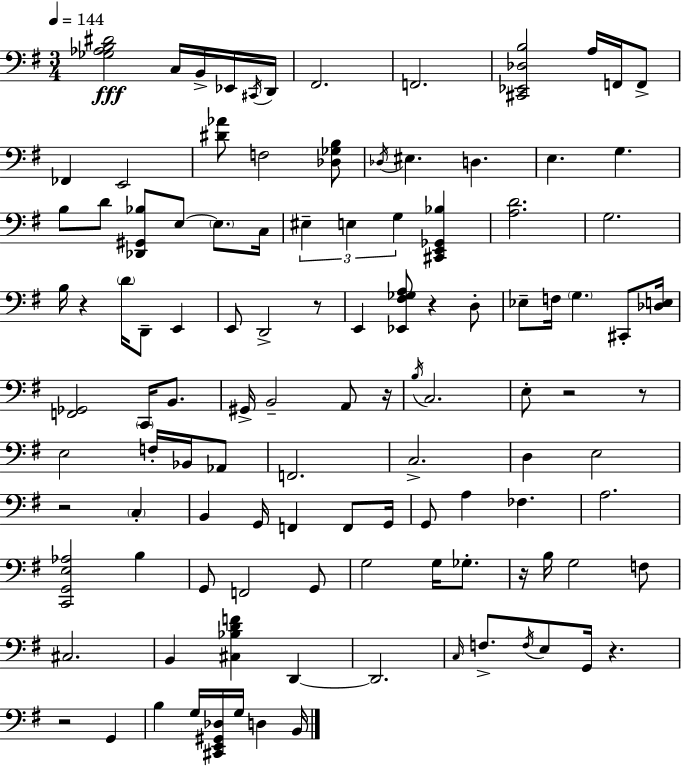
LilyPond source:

{
  \clef bass
  \numericTimeSignature
  \time 3/4
  \key g \major
  \tempo 4 = 144
  <ges aes b dis'>2\fff c16 b,16-> ees,16 \acciaccatura { cis,16 } d,16 | fis,2. | f,2. | <cis, ees, des b>2 a16 f,16 f,8-> | \break fes,4 e,2 | <dis' aes'>8 f2 <des ges b>8 | \acciaccatura { des16 } eis4. d4. | e4. g4. | \break b8 d'8 <des, gis, bes>8 e8~ \parenthesize e8. c16 | \tuplet 3/2 { eis4-- e4 g4 } <cis, e, ges, bes>4 | <a d'>2. | g2. | \break b16 r4 \parenthesize d'16 d,8-- e,4 | e,8 d,2-> r8 | e,4 <ees, fis ges a>8 r4 d8-. | ees8-- f16 \parenthesize g4. cis,8-. <des e>16 | \break <f, ges,>2 \parenthesize c,16 b,8. | gis,16-> b,2-- a,8 r16 | \acciaccatura { b16 } c2. | e8-. r2 r8 | \break e2 f16-. bes,16 aes,8 | f,2. | c2.-> | d4 e2 | \break r2 \parenthesize c4-. | b,4 g,16 f,4 f,8 g,16 | g,8 a4 fes4. | a2. | \break <c, g, e aes>2 b4 | g,8 f,2 g,8 | g2 g16 ges8.-. | r16 b16 g2 f8 | \break cis2. | b,4 <cis bes d' f'>4 d,4~ | d,2. | \grace { c16 } f8.-> \acciaccatura { f16 } e8 g,16 r4. | \break r2 g,4 | b4 g16 <cis, e, gis, des>16 g16 d4 b,16 | \bar "|."
}